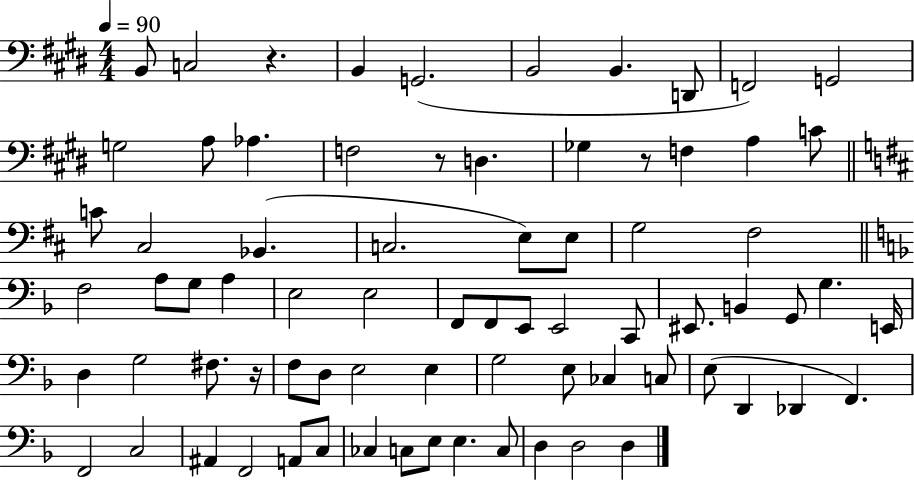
{
  \clef bass
  \numericTimeSignature
  \time 4/4
  \key e \major
  \tempo 4 = 90
  b,8 c2 r4. | b,4 g,2.( | b,2 b,4. d,8 | f,2) g,2 | \break g2 a8 aes4. | f2 r8 d4. | ges4 r8 f4 a4 c'8 | \bar "||" \break \key b \minor c'8 cis2 bes,4.( | c2. e8) e8 | g2 fis2 | \bar "||" \break \key f \major f2 a8 g8 a4 | e2 e2 | f,8 f,8 e,8 e,2 c,8 | eis,8. b,4 g,8 g4. e,16 | \break d4 g2 fis8. r16 | f8 d8 e2 e4 | g2 e8 ces4 c8 | e8( d,4 des,4 f,4.) | \break f,2 c2 | ais,4 f,2 a,8 c8 | ces4 c8 e8 e4. c8 | d4 d2 d4 | \break \bar "|."
}